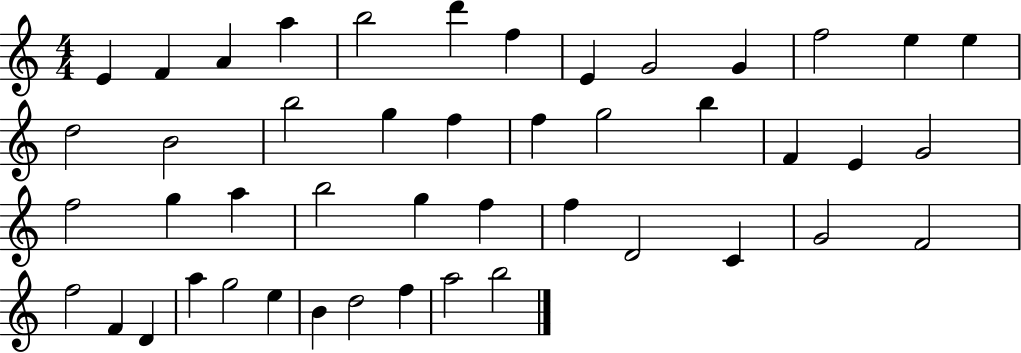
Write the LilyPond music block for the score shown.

{
  \clef treble
  \numericTimeSignature
  \time 4/4
  \key c \major
  e'4 f'4 a'4 a''4 | b''2 d'''4 f''4 | e'4 g'2 g'4 | f''2 e''4 e''4 | \break d''2 b'2 | b''2 g''4 f''4 | f''4 g''2 b''4 | f'4 e'4 g'2 | \break f''2 g''4 a''4 | b''2 g''4 f''4 | f''4 d'2 c'4 | g'2 f'2 | \break f''2 f'4 d'4 | a''4 g''2 e''4 | b'4 d''2 f''4 | a''2 b''2 | \break \bar "|."
}